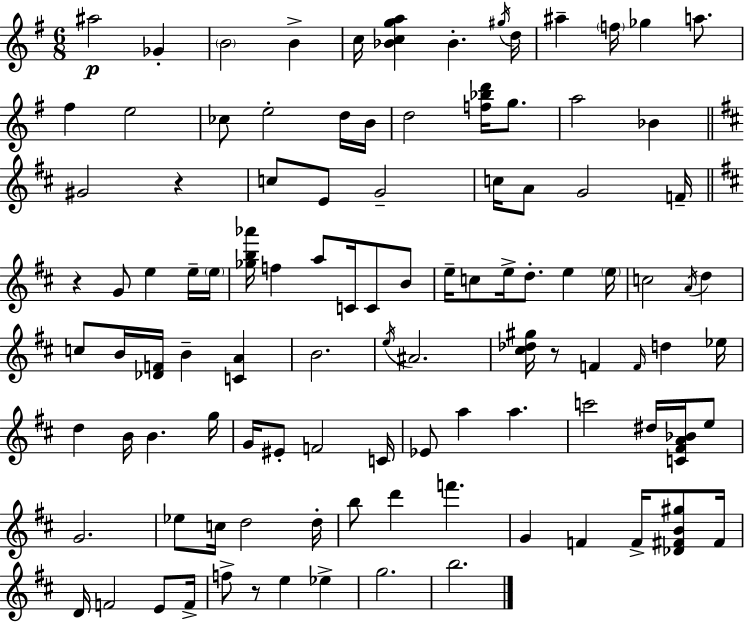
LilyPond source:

{
  \clef treble
  \numericTimeSignature
  \time 6/8
  \key g \major
  ais''2\p ges'4-. | \parenthesize b'2 b'4-> | c''16 <bes' c'' g'' a''>4 bes'4.-. \acciaccatura { gis''16 } d''16 | ais''4-- \parenthesize f''16 ges''4 a''8. | \break fis''4 e''2 | ces''8 e''2-. d''16 b'16 | d''2 <f'' bes'' d'''>16 g''8. | a''2 bes'4 | \break \bar "||" \break \key b \minor gis'2 r4 | c''8 e'8 g'2-- | c''16 a'8 g'2 f'16-- | \bar "||" \break \key d \major r4 g'8 e''4 e''16-- \parenthesize e''16 | <ges'' b'' aes'''>16 f''4 a''8 c'16 c'8 b'8 | e''16-- c''8 e''16-> d''8.-. e''4 \parenthesize e''16 | c''2 \acciaccatura { a'16 } d''4 | \break c''8 b'16 <des' f'>16 b'4-- <c' a'>4 | b'2. | \acciaccatura { e''16 } ais'2. | <cis'' des'' gis''>16 r8 f'4 \grace { f'16 } d''4 ees''16 | \break d''4 b'16 b'4. g''16 | g'16 eis'8-. f'2 c'16 | ees'8 a''4 a''4. | c'''2 dis''16 <c' fis' a' bes'>16 e''8 | \break g'2. | ees''8 c''16 d''2 d''16-. | b''8 d'''4 f'''4. | g'4 f'4 f'16-> <des' fis' b' gis''>8 fis'16 | \break d'16 f'2 e'8 f'16-> | f''8-> r8 e''4 ees''4-> | g''2. | b''2. | \break \bar "|."
}